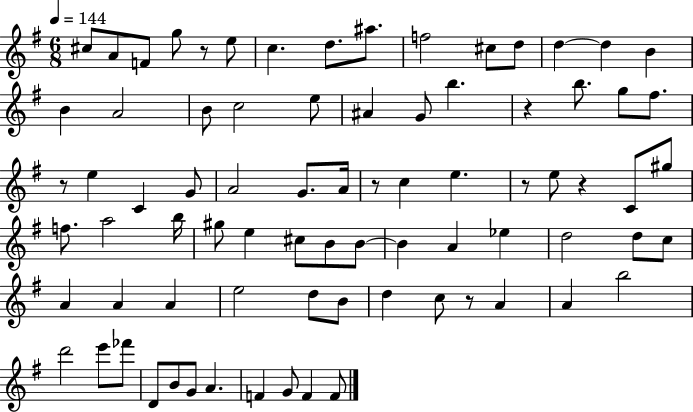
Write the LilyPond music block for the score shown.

{
  \clef treble
  \numericTimeSignature
  \time 6/8
  \key g \major
  \tempo 4 = 144
  cis''8 a'8 f'8 g''8 r8 e''8 | c''4. d''8. ais''8. | f''2 cis''8 d''8 | d''4~ d''4 b'4 | \break b'4 a'2 | b'8 c''2 e''8 | ais'4 g'8 b''4. | r4 b''8. g''8 fis''8. | \break r8 e''4 c'4 g'8 | a'2 g'8. a'16 | r8 c''4 e''4. | r8 e''8 r4 c'8 gis''8 | \break f''8. a''2 b''16 | gis''8 e''4 cis''8 b'8 b'8~ | b'4 a'4 ees''4 | d''2 d''8 c''8 | \break a'4 a'4 a'4 | e''2 d''8 b'8 | d''4 c''8 r8 a'4 | a'4 b''2 | \break d'''2 e'''8 fes'''8 | d'8 b'8 g'8 a'4. | f'4 g'8 f'4 f'8 | \bar "|."
}